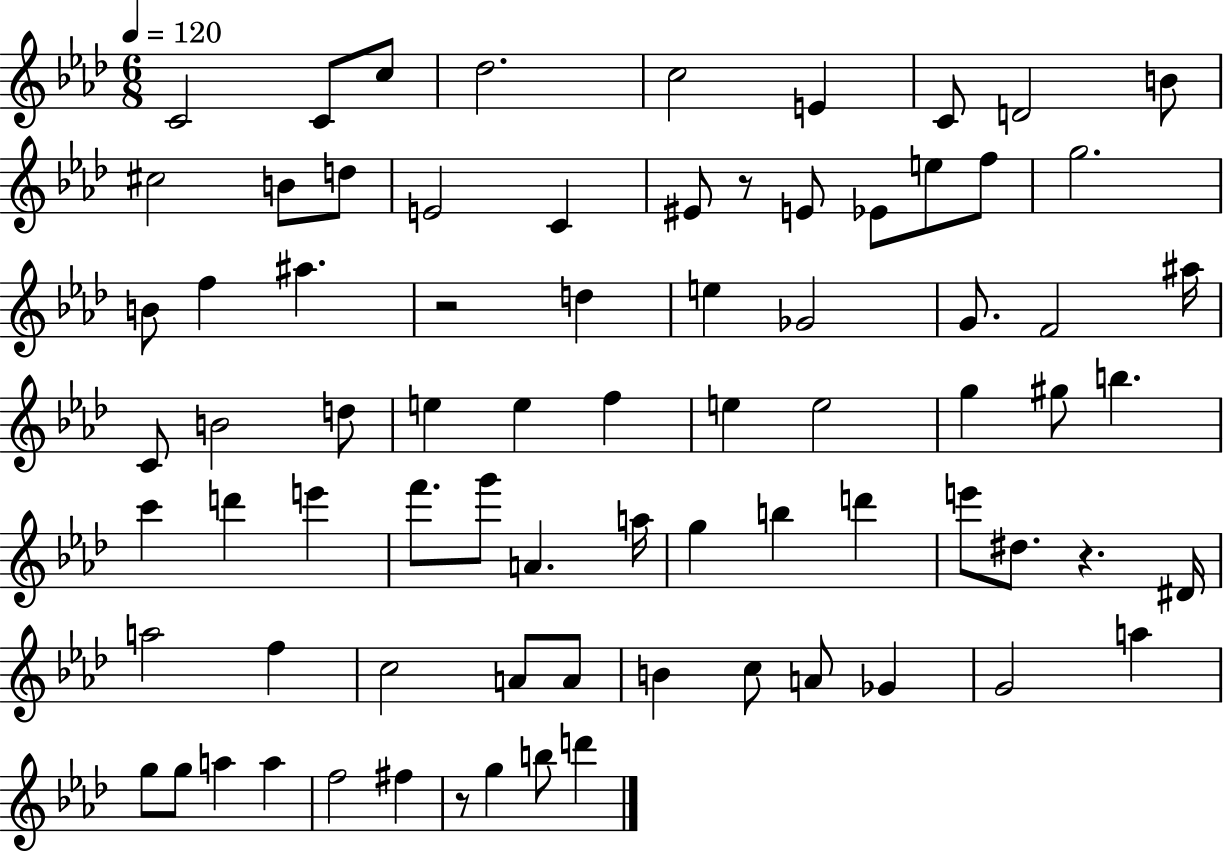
C4/h C4/e C5/e Db5/h. C5/h E4/q C4/e D4/h B4/e C#5/h B4/e D5/e E4/h C4/q E#4/e R/e E4/e Eb4/e E5/e F5/e G5/h. B4/e F5/q A#5/q. R/h D5/q E5/q Gb4/h G4/e. F4/h A#5/s C4/e B4/h D5/e E5/q E5/q F5/q E5/q E5/h G5/q G#5/e B5/q. C6/q D6/q E6/q F6/e. G6/e A4/q. A5/s G5/q B5/q D6/q E6/e D#5/e. R/q. D#4/s A5/h F5/q C5/h A4/e A4/e B4/q C5/e A4/e Gb4/q G4/h A5/q G5/e G5/e A5/q A5/q F5/h F#5/q R/e G5/q B5/e D6/q